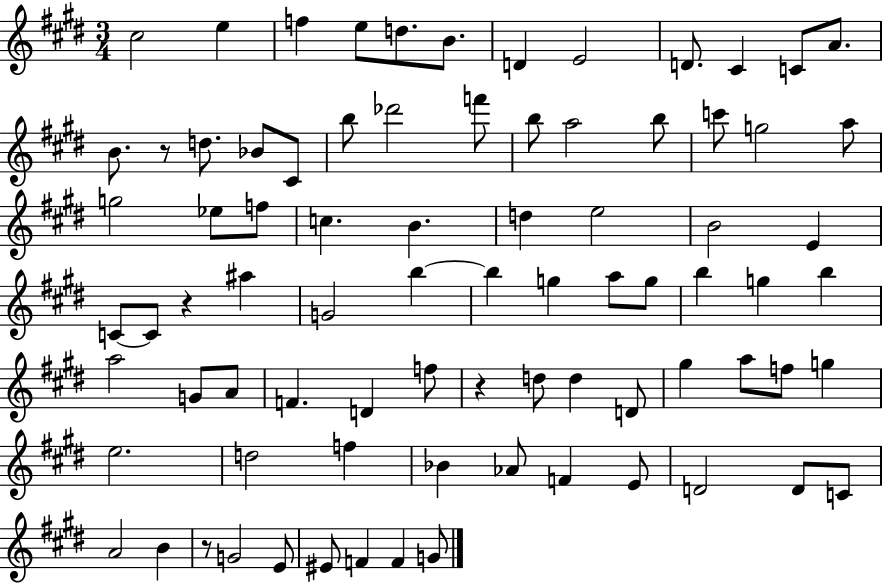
{
  \clef treble
  \numericTimeSignature
  \time 3/4
  \key e \major
  cis''2 e''4 | f''4 e''8 d''8. b'8. | d'4 e'2 | d'8. cis'4 c'8 a'8. | \break b'8. r8 d''8. bes'8 cis'8 | b''8 des'''2 f'''8 | b''8 a''2 b''8 | c'''8 g''2 a''8 | \break g''2 ees''8 f''8 | c''4. b'4. | d''4 e''2 | b'2 e'4 | \break c'8~ c'8 r4 ais''4 | g'2 b''4~ | b''4 g''4 a''8 g''8 | b''4 g''4 b''4 | \break a''2 g'8 a'8 | f'4. d'4 f''8 | r4 d''8 d''4 d'8 | gis''4 a''8 f''8 g''4 | \break e''2. | d''2 f''4 | bes'4 aes'8 f'4 e'8 | d'2 d'8 c'8 | \break a'2 b'4 | r8 g'2 e'8 | eis'8 f'4 f'4 g'8 | \bar "|."
}